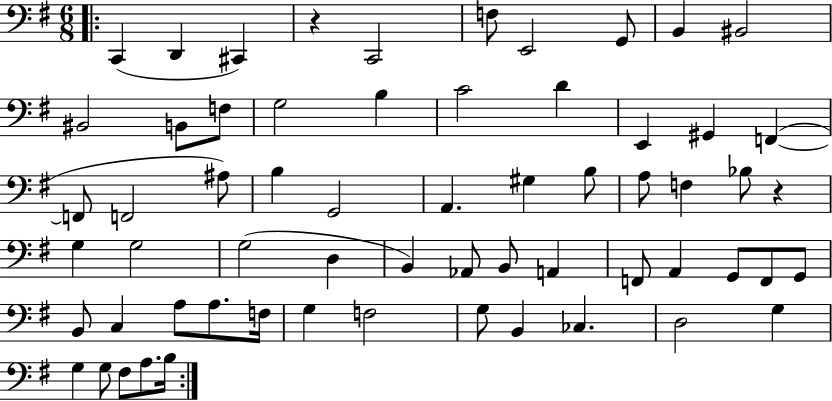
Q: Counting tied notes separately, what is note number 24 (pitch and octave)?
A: G2